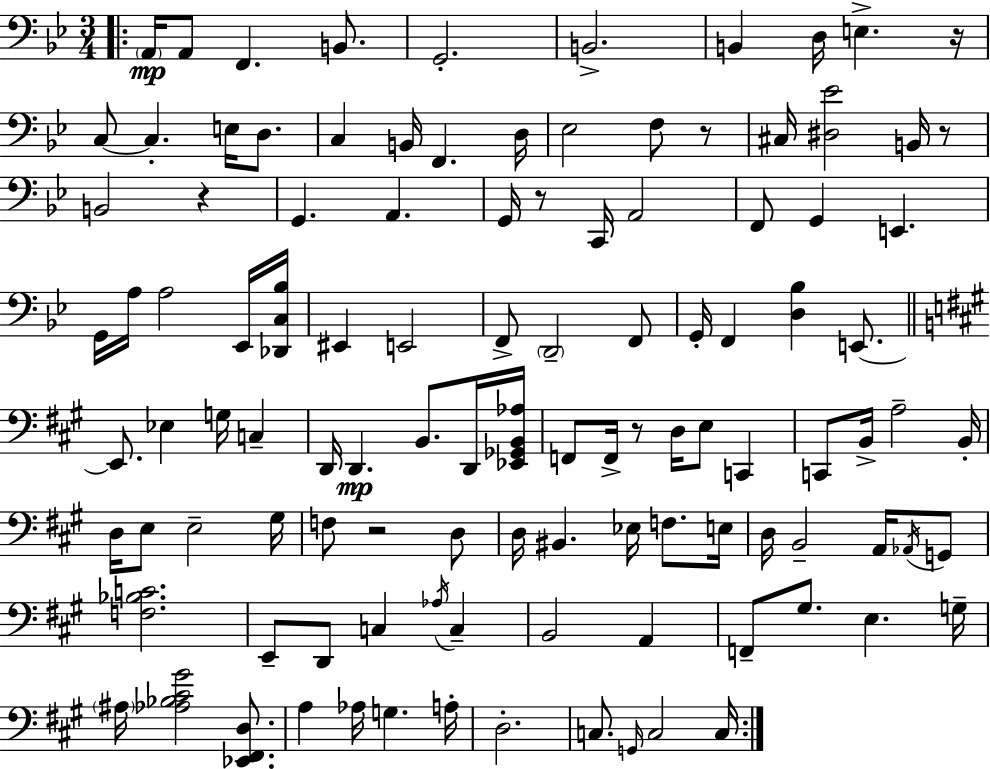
A2/s A2/e F2/q. B2/e. G2/h. B2/h. B2/q D3/s E3/q. R/s C3/e C3/q. E3/s D3/e. C3/q B2/s F2/q. D3/s Eb3/h F3/e R/e C#3/s [D#3,Eb4]/h B2/s R/e B2/h R/q G2/q. A2/q. G2/s R/e C2/s A2/h F2/e G2/q E2/q. G2/s A3/s A3/h Eb2/s [Db2,C3,Bb3]/s E#2/q E2/h F2/e D2/h F2/e G2/s F2/q [D3,Bb3]/q E2/e. E2/e. Eb3/q G3/s C3/q D2/s D2/q. B2/e. D2/s [Eb2,Gb2,B2,Ab3]/s F2/e F2/s R/e D3/s E3/e C2/q C2/e B2/s A3/h B2/s D3/s E3/e E3/h G#3/s F3/e R/h D3/e D3/s B#2/q. Eb3/s F3/e. E3/s D3/s B2/h A2/s {Ab2/s} G2/e [F3,Bb3,C4]/h. E2/e D2/e C3/q {Ab3/s} C3/q B2/h A2/q F2/e G#3/e. E3/q. G3/s A#3/s [Ab3,Bb3,C#4,G#4]/h [Eb2,F#2,D3]/e. A3/q Ab3/s G3/q. A3/s D3/h. C3/e. {G2/s} C3/h C3/s